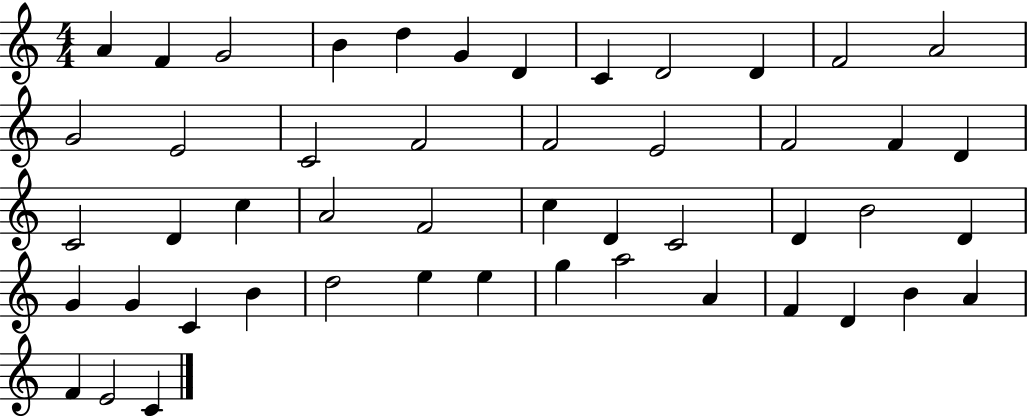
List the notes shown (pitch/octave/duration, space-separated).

A4/q F4/q G4/h B4/q D5/q G4/q D4/q C4/q D4/h D4/q F4/h A4/h G4/h E4/h C4/h F4/h F4/h E4/h F4/h F4/q D4/q C4/h D4/q C5/q A4/h F4/h C5/q D4/q C4/h D4/q B4/h D4/q G4/q G4/q C4/q B4/q D5/h E5/q E5/q G5/q A5/h A4/q F4/q D4/q B4/q A4/q F4/q E4/h C4/q